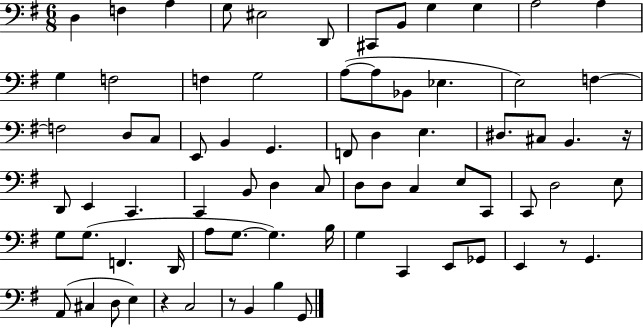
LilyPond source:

{
  \clef bass
  \numericTimeSignature
  \time 6/8
  \key g \major
  d4 f4 a4 | g8 eis2 d,8 | cis,8 b,8 g4 g4 | a2 a4 | \break g4 f2 | f4 g2 | a8~( a8 bes,8 ees4. | e2) f4~ | \break f2 d8 c8 | e,8 b,4 g,4. | f,8 d4 e4. | dis8. cis8 b,4. r16 | \break d,8 e,4 c,4. | c,4 b,8 d4 c8 | d8 d8 c4 e8 c,8 | c,8 d2 e8 | \break g8 g8.( f,4. d,16 | a8 g8.~ g4.) b16 | g4 c,4 e,8 ges,8 | e,4 r8 g,4. | \break a,8( cis4 d8 e4) | r4 c2 | r8 b,4 b4 g,8 | \bar "|."
}